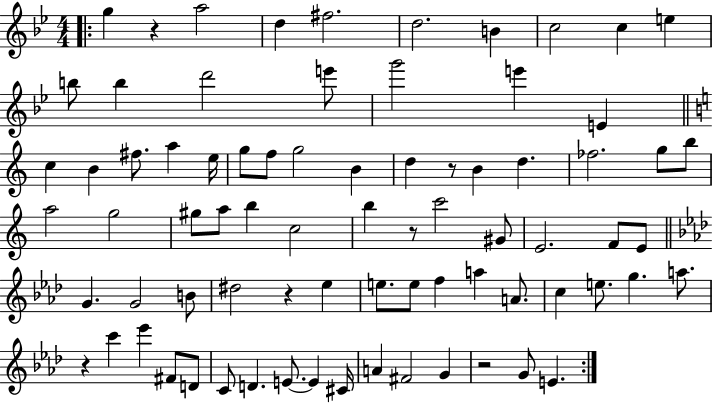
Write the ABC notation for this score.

X:1
T:
M:4/4
L:1/8
K:Bb
|: g2 z2 a4 | d2 ^f6 | d6 =B2 | c4 c2 =e2 |
=b =b2 d'4 =e' | g'4 =e'2 =E2 ||
K:Am
c2 B2 ^f3/2 a2 e/2 | g f g4 B2 | d2 z B2 d3 | _f6 g b |
a4 g4 | ^g a b2 c4 | b2 z c'4 ^G | E6 F E ||
K:Ab
G3 G4 =B | ^d4 z2 e2 | =e3/2 =e f2 =a2 =A3/2 | c2 =e3/2 g3 =a3/2 |
z2 c'2 e'2 ^F =D | C =D3 =E3/2- =E2 ^C/2 | =A2 ^F4 G2 | z4 G =E3 :|